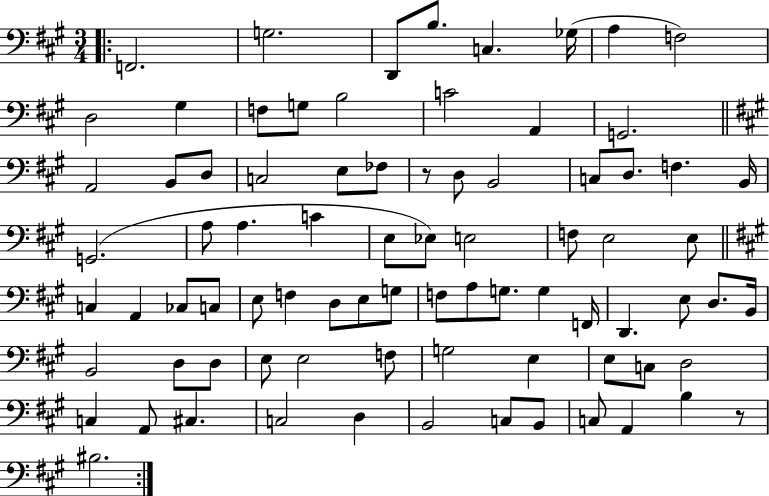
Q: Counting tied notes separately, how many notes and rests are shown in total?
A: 81